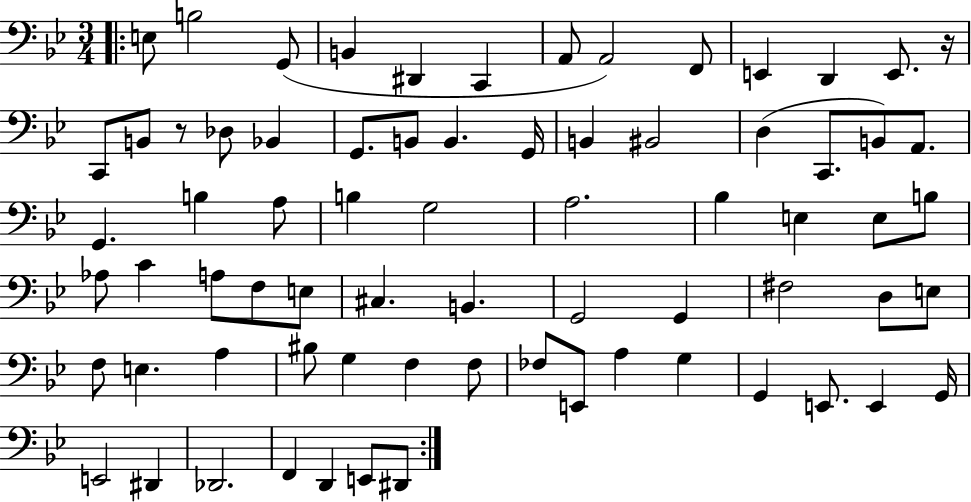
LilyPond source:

{
  \clef bass
  \numericTimeSignature
  \time 3/4
  \key bes \major
  \repeat volta 2 { \bar ".|:" e8 b2 g,8( | b,4 dis,4 c,4 | a,8 a,2) f,8 | e,4 d,4 e,8. r16 | \break c,8 b,8 r8 des8 bes,4 | g,8. b,8 b,4. g,16 | b,4 bis,2 | d4( c,8. b,8) a,8. | \break g,4. b4 a8 | b4 g2 | a2. | bes4 e4 e8 b8 | \break aes8 c'4 a8 f8 e8 | cis4. b,4. | g,2 g,4 | fis2 d8 e8 | \break f8 e4. a4 | bis8 g4 f4 f8 | fes8 e,8 a4 g4 | g,4 e,8. e,4 g,16 | \break e,2 dis,4 | des,2. | f,4 d,4 e,8 dis,8 | }
}